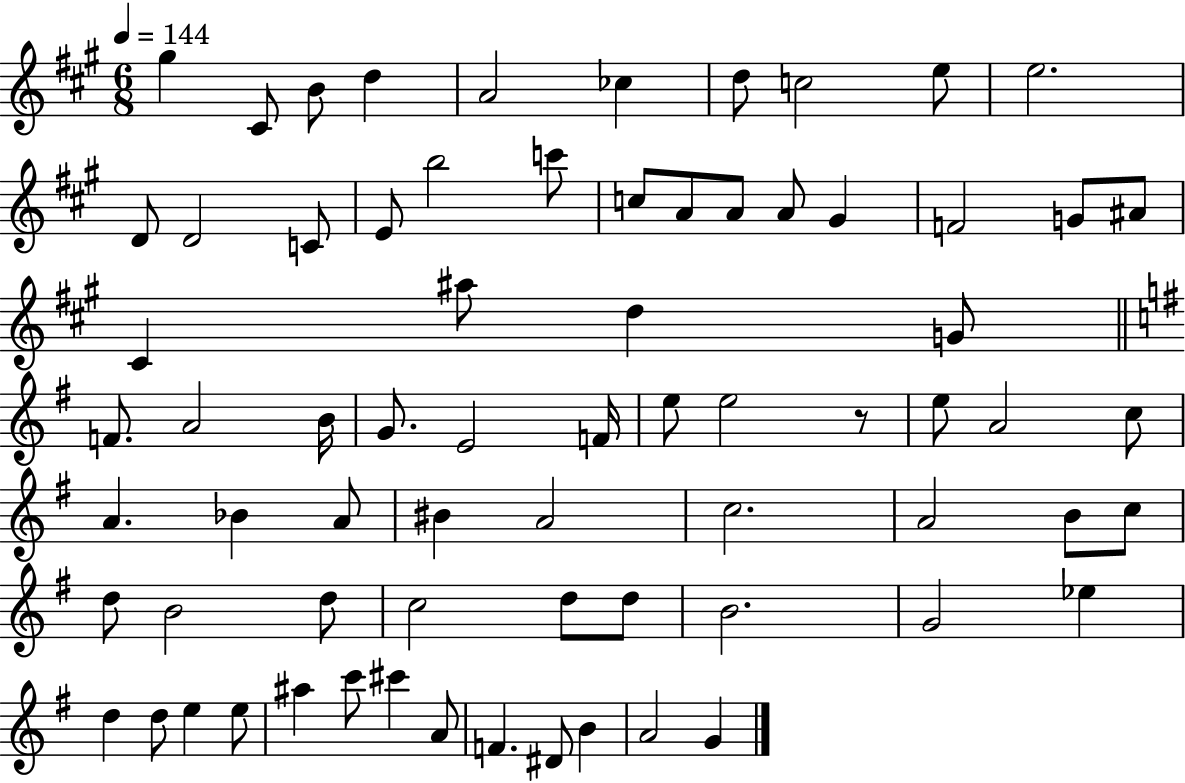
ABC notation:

X:1
T:
M:6/8
L:1/8
Q:1/4=144
K:A
g2 C B d2 | A4 _c2 | d =c4 e | e6 |
D D4 =C | E b4 =c' | =c A A A G2 | =F4 =G ^A |
C2 ^a d2 =G ||
K:Em
=F3/2 A4 B/2 | G3/2 E4 =F/2 | e e4 z | e A4 c |
A3 _B2 A | ^B2 A4 | c6 | A4 B c |
d B4 d | c4 d d | B6 | G4 _e2 |
d2 d e2 e | ^a2 c' ^c'2 =A | =F3 ^D B2 | A4 G2 |]